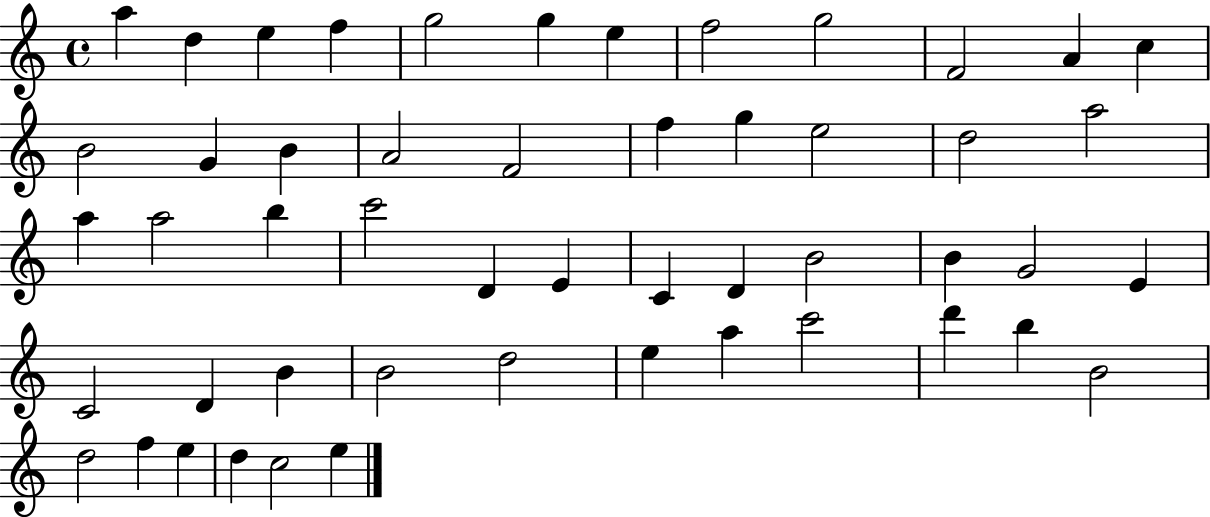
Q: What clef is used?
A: treble